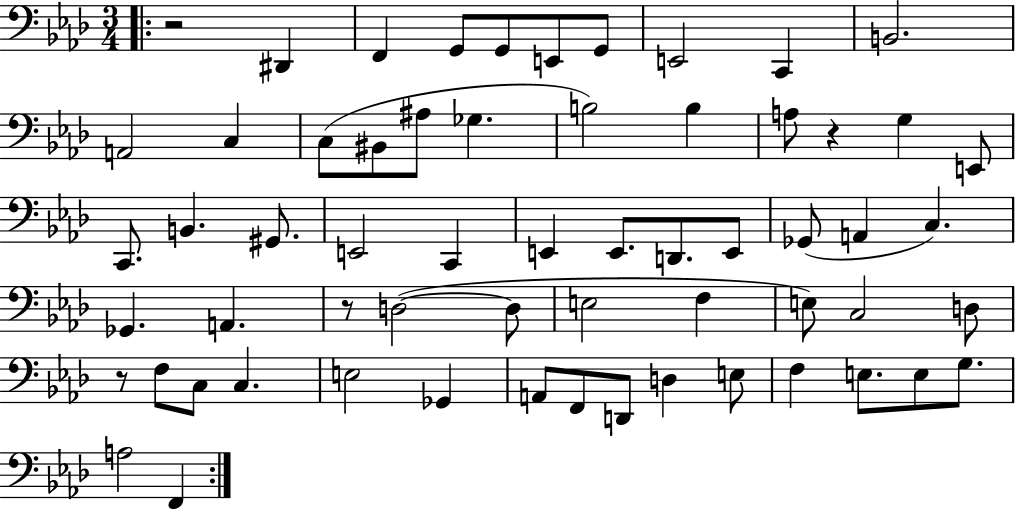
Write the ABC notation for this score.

X:1
T:
M:3/4
L:1/8
K:Ab clef=bass
|: z4 ^D,,2 | F,,2 G,, G,, =E,, G,, | =E,,4 C,,2 | =B,,6 |
=A,,4 C,2 | (C, ^B,, ^A, _G,3 | =B,4) =B,2 | =A, z2 G,2 =E,, |
C,,3/2 =B,,3 ^G,,3/2 | =E,,4 C,,2 | =E,,2 =E,,3/2 =D,,3/2 =E,, | (_G,, =A,,2 C,3) |
_G,,3 =A,,3 | z (=D,4- =D, | =E,4 F,2 | =E,) C,4 =D, |
z F, C, C,3 | =E,4 _G,,2 | =A,, F,, =D,, =D,2 =E, | F,2 =E,3/2 =E, G,3/2 |
=A,4 F,,2 :|